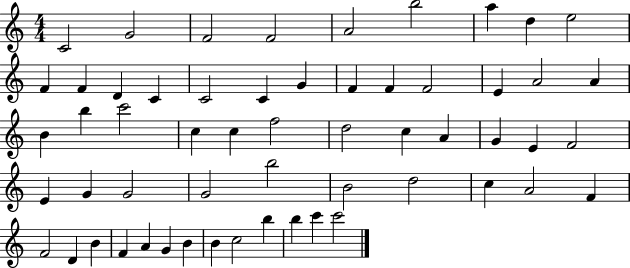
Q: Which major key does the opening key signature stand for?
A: C major